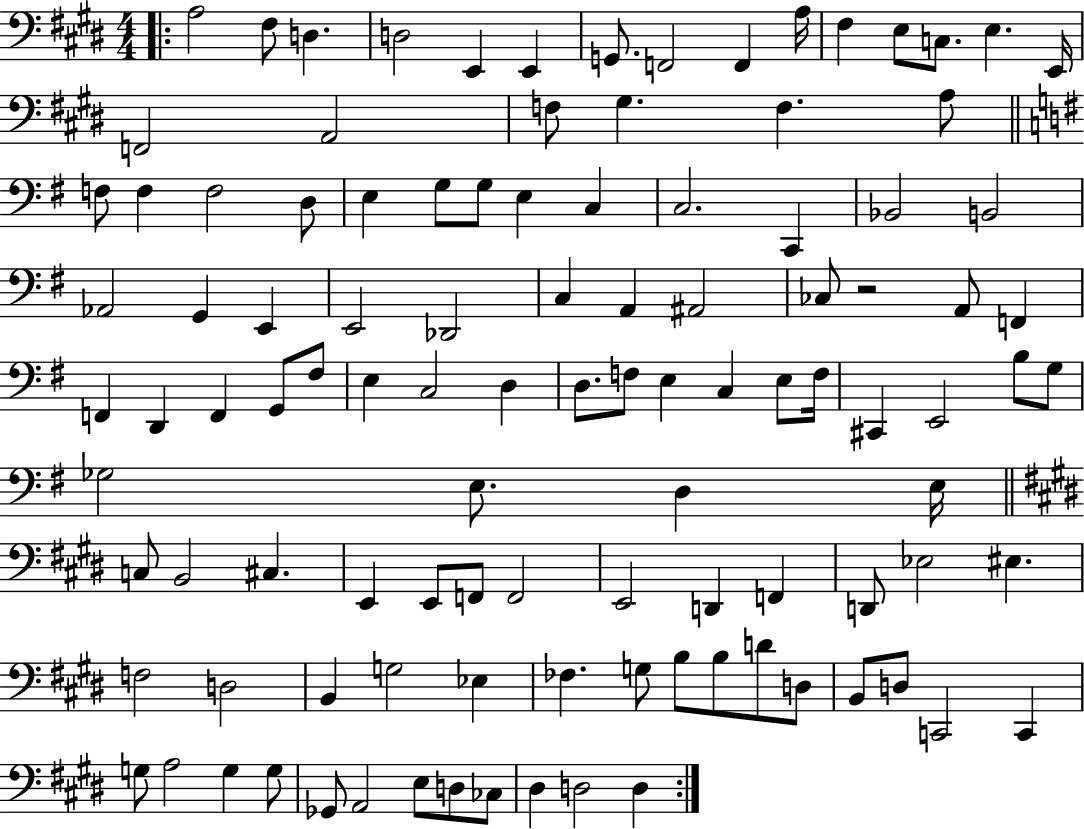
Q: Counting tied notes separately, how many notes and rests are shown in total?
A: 108